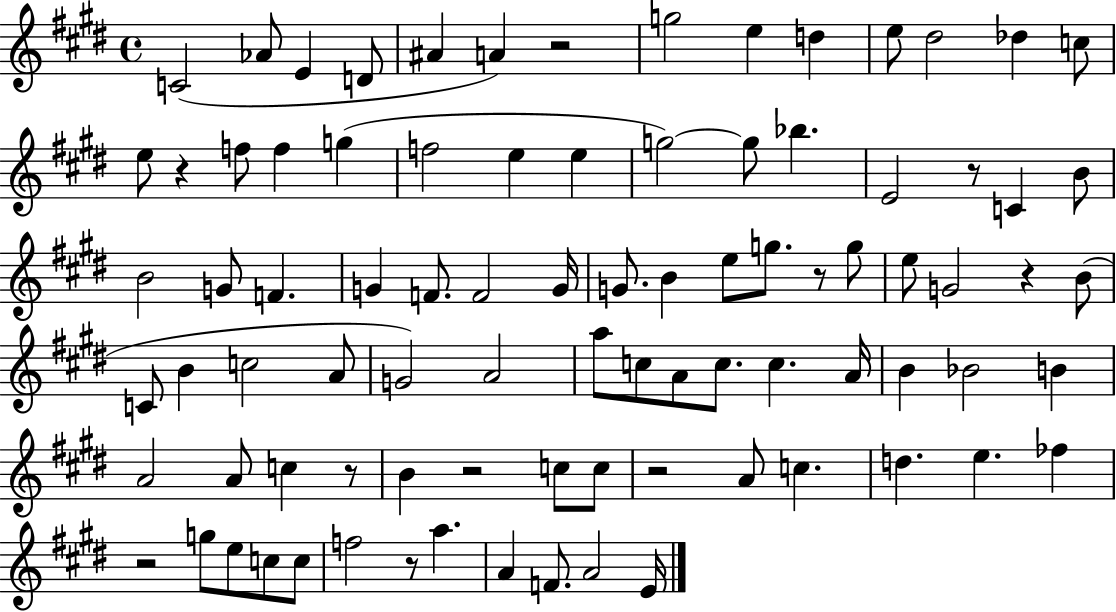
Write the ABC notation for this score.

X:1
T:
M:C
L:1/8
K:E
(=C4 _A E2 =D | ^A2 =A2) z4 | =g4 e2 =d2 | e d4 _d2 =c |
e z2 =f =f2 (=g2 | =f4 e2 e2 | =g4-) =g _b3 | E4 z =C2 B |
B4 =G =F3 | =G2 =F3/2 =F4 =G/2 | =G3/2 B2 e =g3/2 z =g | e =G4 z2 (B |
=C B2 =c4 A | =G4) A4 | a =c A =c3/2 =c3 A/2 | B2 _B4 =B2 |
A4 A =c2 z | B2 z4 =c =c | z4 A =c3 | =d3 e3 _f2 |
z4 =g e =c =c | =f4 z a3 | A2 =F3/2 A4 E/2 |]